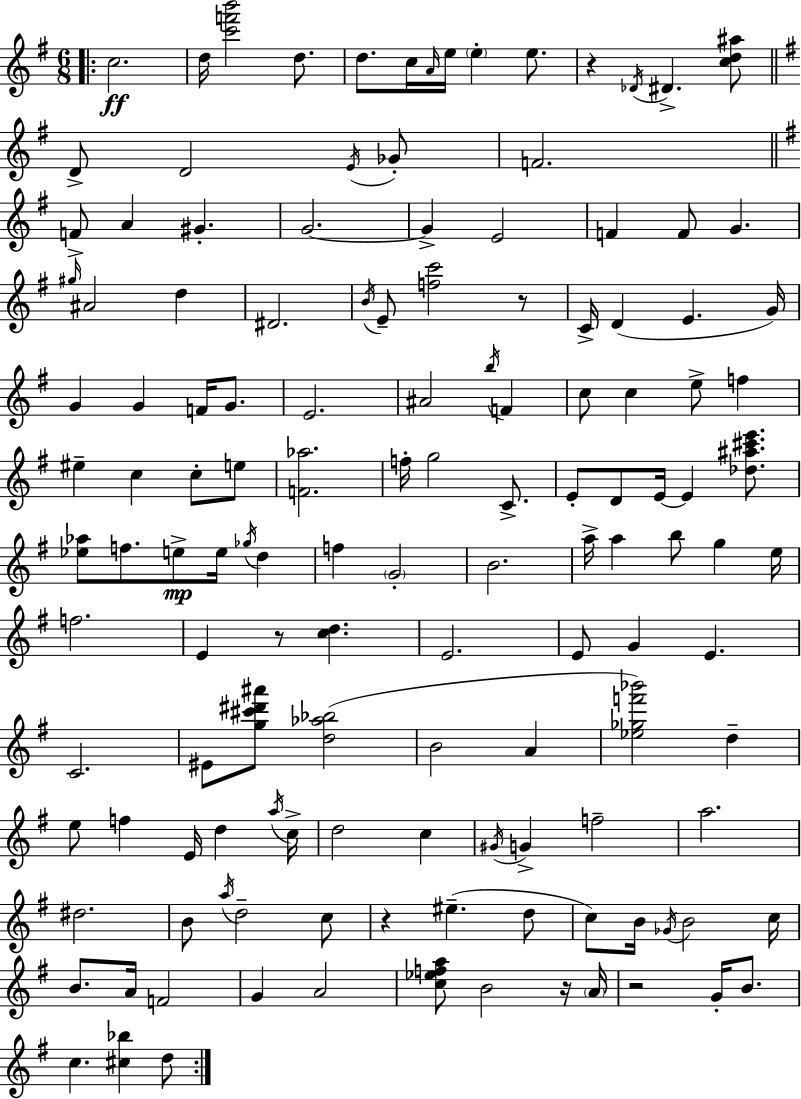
{
  \clef treble
  \numericTimeSignature
  \time 6/8
  \key g \major
  \repeat volta 2 { \bar ".|:" c''2.\ff | d''16 <c''' f''' b'''>2 d''8. | d''8. c''16 \grace { a'16 } e''16 \parenthesize e''4-. e''8. | r4 \acciaccatura { des'16 } dis'4.-> <c'' d'' ais''>8 | \break \bar "||" \break \key e \minor d'8-> d'2 \acciaccatura { e'16 } ges'8-. | f'2. | \bar "||" \break \key e \minor f'8-> a'4 gis'4.-. | g'2.~ | g'4-> e'2 | f'4 f'8 g'4. | \break \grace { gis''16 } ais'2 d''4 | dis'2. | \acciaccatura { b'16 } e'8-- <f'' c'''>2 r8 | c'16-> d'4( e'4. g'16) | \break g'4 g'4 f'16 g'8. | e'2. | ais'2 \acciaccatura { b''16 } f'4 | c''8 c''4 e''8-> f''4 | \break eis''4-- c''4 c''8-. e''8 | <f' aes''>2. | f''16-. g''2 c'8.-> | e'8-. d'8 e'16~ e'4 <des'' ais'' cis''' e'''>8. | \break <ees'' aes''>8 f''8. e''8->\mp e''16 \acciaccatura { ges''16 } d''4 | f''4 \parenthesize g'2-. | b'2. | a''16-> a''4 b''8 g''4 e''16 | \break f''2. | e'4 r8 <c'' d''>4. | e'2. | e'8 g'4 e'4. | \break c'2. | eis'8 <g'' cis''' dis''' ais'''>8 <d'' aes'' bes''>2( | b'2 a'4 | <ees'' ges'' f''' bes'''>2) d''4-- | \break e''8 f''4 e'16 d''4 \acciaccatura { a''16 } c''16-> | d''2 c''4 | \acciaccatura { gis'16 } g'4-> f''2-- | a''2. | \break dis''2. | b'8 \acciaccatura { a''16 } d''2-- c''8 | r4 eis''4.--( d''8 | c''8) b'16 \acciaccatura { ges'16 } b'2 c''16 | \break b'8. a'16 f'2 | g'4 a'2 | <c'' ees'' f'' a''>8 b'2 r16 \parenthesize a'16 | r2 g'16-. b'8. | \break c''4. <cis'' bes''>4 d''8 | }
}